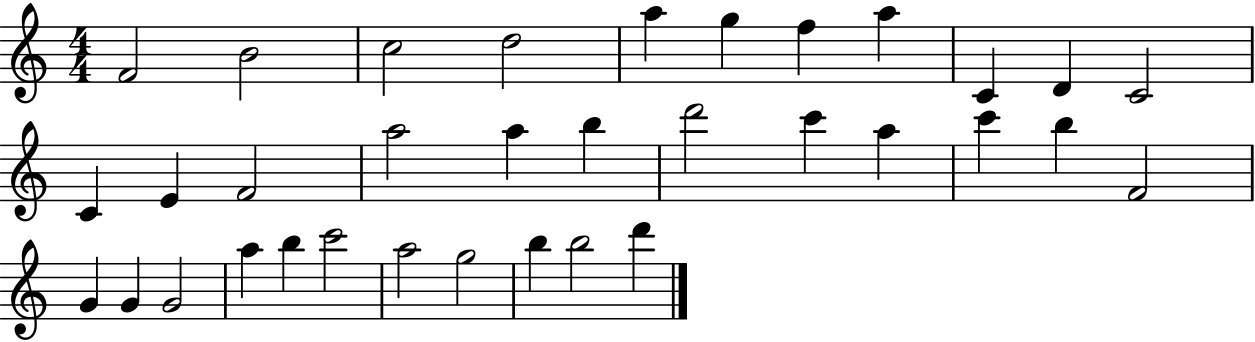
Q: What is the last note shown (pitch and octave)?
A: D6